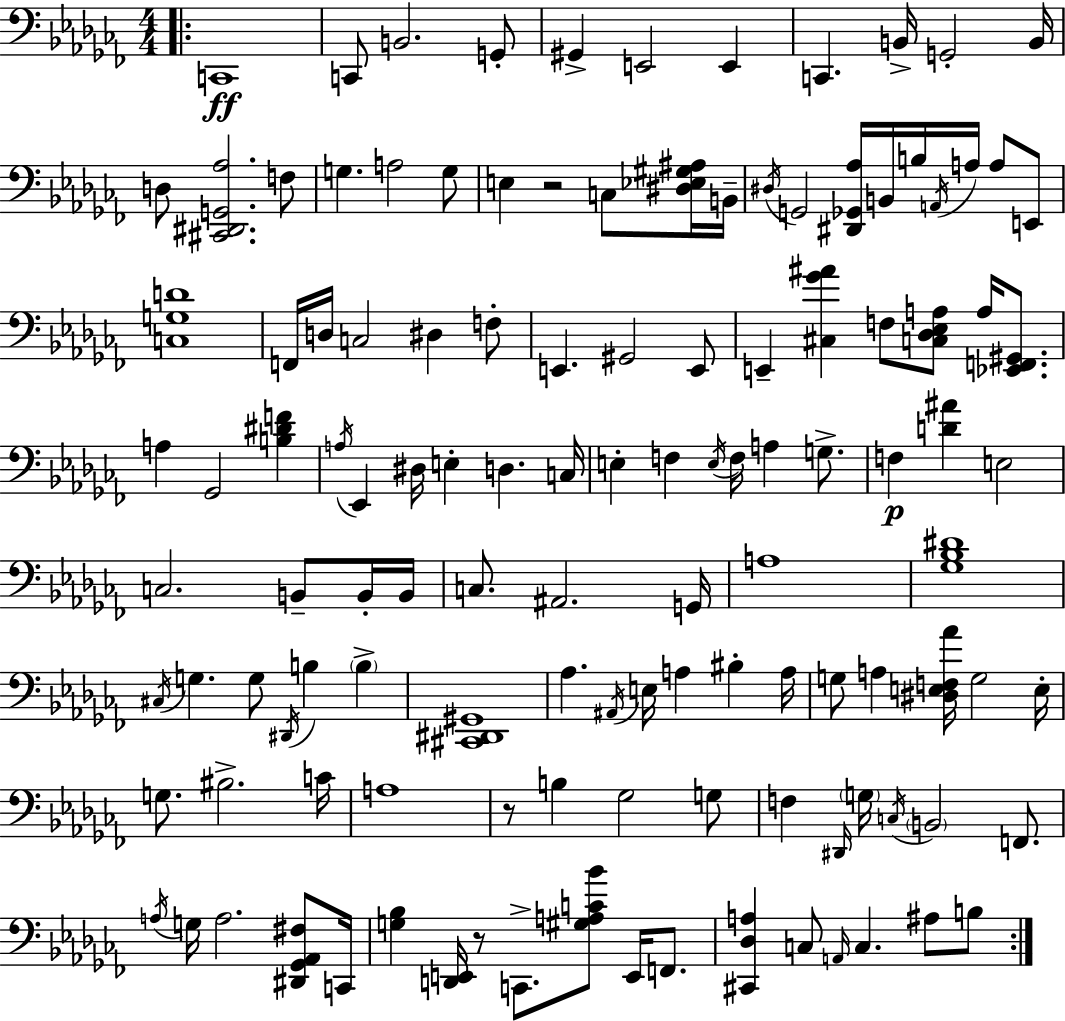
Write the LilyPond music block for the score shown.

{
  \clef bass
  \numericTimeSignature
  \time 4/4
  \key aes \minor
  \repeat volta 2 { \bar ".|:" c,1\ff | c,8 b,2. g,8-. | gis,4-> e,2 e,4 | c,4. b,16-> g,2-. b,16 | \break d8 <cis, dis, g, aes>2. f8 | g4. a2 g8 | e4 r2 c8 <dis ees gis ais>16 b,16-- | \acciaccatura { dis16 } g,2 <dis, ges, aes>16 b,16 b16 \acciaccatura { a,16 } a16 a8 e,8 | \break <c g d'>1 | f,16 d16 c2 dis4 f8-. | e,4. gis,2 e,8 | e,4-- <cis ges' ais'>4 f8 <c des ees a>8 a16 <ees, f, gis,>8. | \break a4 ges,2 <b dis' f'>4 | \acciaccatura { a16 } ees,4 dis16 e4-. d4. c16 | e4-. f4 \acciaccatura { e16 } f16 a4 g8.-> | f4\p <d' ais'>4 e2 | \break c2. b,8-- b,16-. b,16 | c8. ais,2. g,16 | a1 | <ges bes dis'>1 | \break \acciaccatura { cis16 } g4. g8 \acciaccatura { dis,16 } b4 \parenthesize b4-> | <cis, dis, gis,>1 | aes4. \acciaccatura { ais,16 } e16 a4 bis4-. a16 | g8 a4 <dis e f aes'>16 g2 e16-. | \break g8. bis2.-> c'16 | a1 | r8 b4 ges2 g8 | f4 \grace { dis,16 } \parenthesize g16 \acciaccatura { c16 } \parenthesize b,2 f,8. | \break \acciaccatura { a16 } g16 a2. <dis, ges, aes, fis>8 c,16 | <g bes>4 <d, e,>16 r8 c,8.-> <gis a c' bes'>8 e,16 f,8. | <cis, des a>4 c8 \grace { a,16 } c4. ais8 b8 | }
}